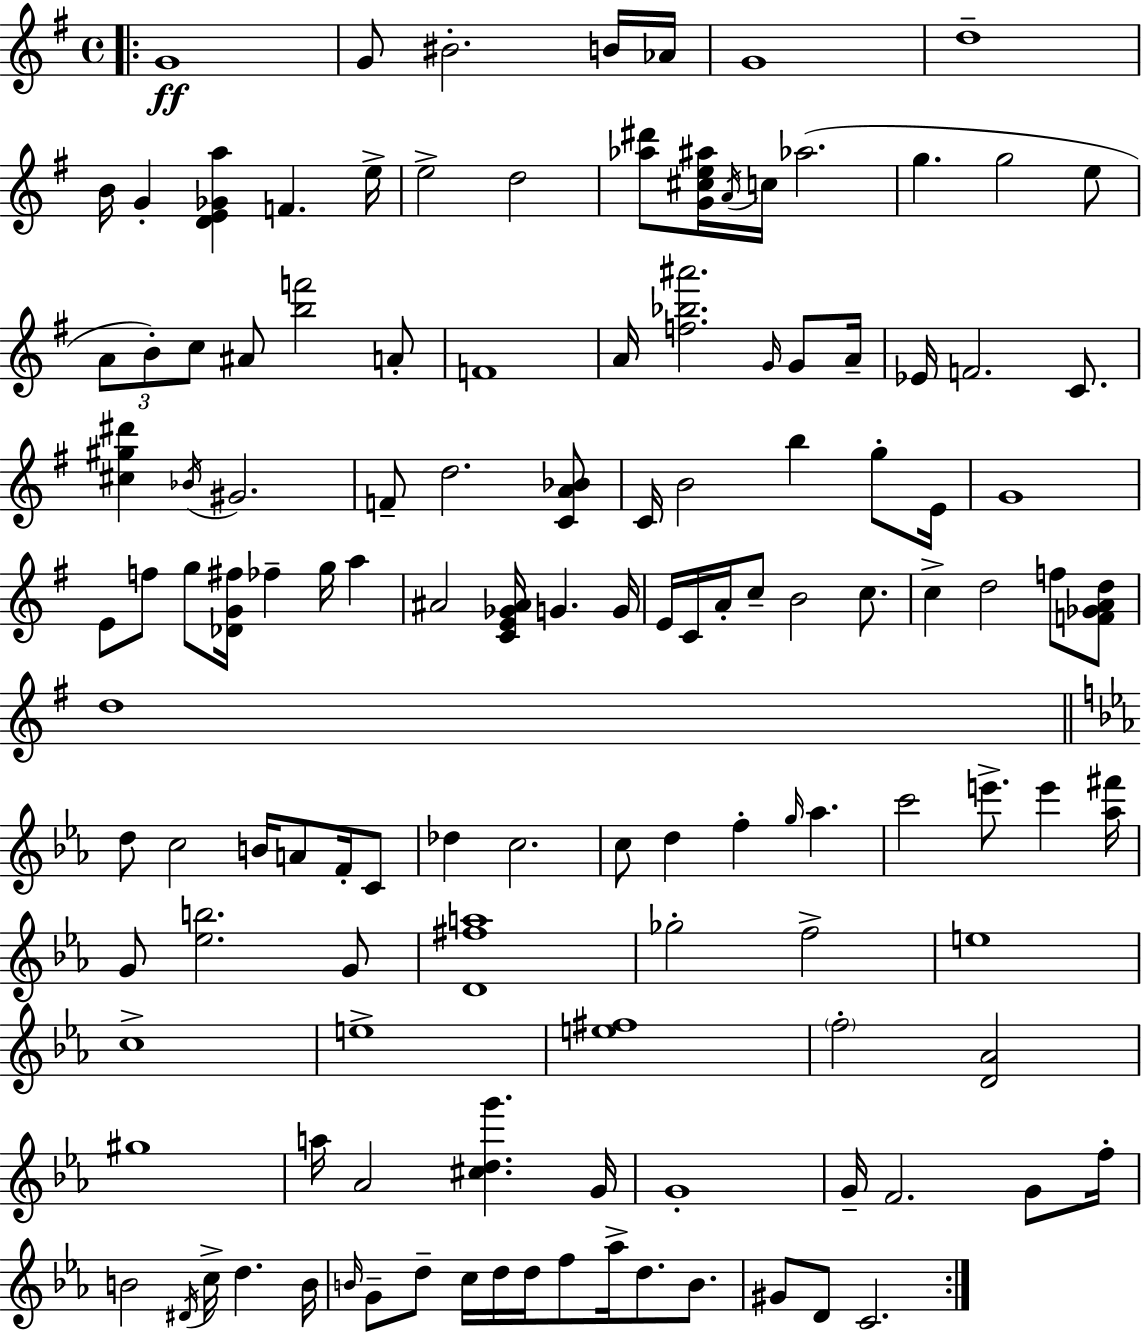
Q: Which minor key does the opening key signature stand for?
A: E minor